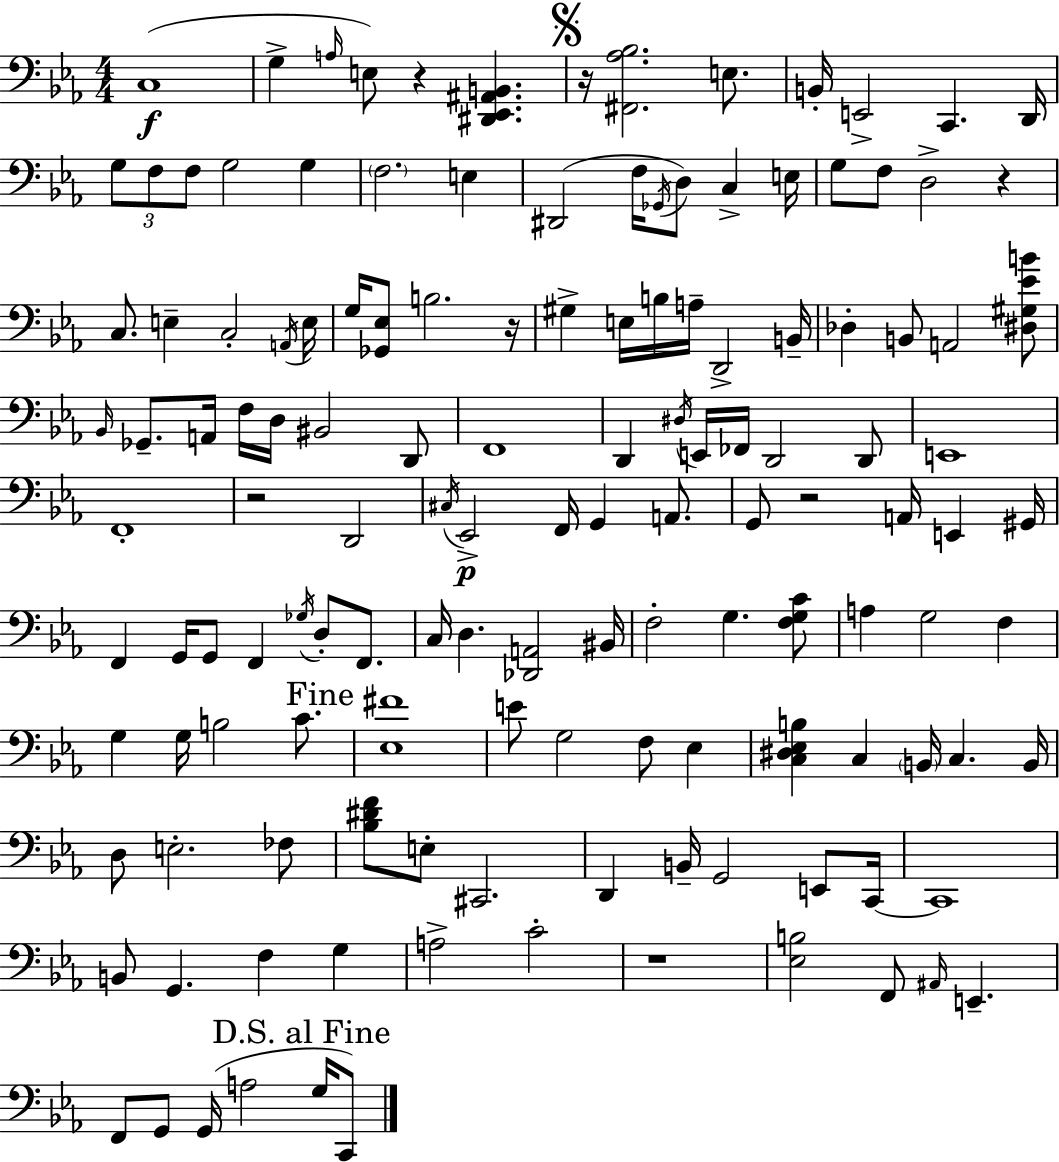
{
  \clef bass
  \numericTimeSignature
  \time 4/4
  \key c \minor
  c1(\f | g4-> \grace { a16 } e8) r4 <dis, ees, ais, b,>4. | \mark \markup { \musicglyph "scripts.segno" } r16 <fis, aes bes>2. e8. | b,16-. e,2-> c,4. d,16 | \break \tuplet 3/2 { g8 f8 f8 } g2 g4 | \parenthesize f2. e4 | dis,2( f16 \acciaccatura { ges,16 } d8) c4-> e16 | g8 f8 d2-> r4 | \break c8. e4-- c2-. \acciaccatura { a,16 } e16 | g16 <ges, ees>8 b2. r16 | gis4-> e16 b16 a16-- d,2-> b,16-- | des4-. b,8 a,2 <dis gis ees' b'>8 | \break \grace { bes,16 } ges,8.-- a,16 f16 d16 bis,2 d,8 | f,1 | d,4 \acciaccatura { dis16 } e,16 fes,16 d,2 d,8 | e,1 | \break f,1-. | r2 d,2 | \acciaccatura { cis16 } ees,2->\p f,16 g,4 a,8. | g,8 r2 a,16 e,4 gis,16 | \break f,4 g,16 g,8 f,4 \acciaccatura { ges16 } d8-. f,8. | c16 d4. <des, a,>2 bis,16 | f2-. g4. <f g c'>8 | a4 g2 f4 | \break g4 g16 b2 c'8. | \once \override Score.RehearsalMark.break-visibility = #begin-of-line-invisible \once \override Score.RehearsalMark.self-alignment-X = #RIGHT \mark "Fine" <ees fis'>1 | e'8 g2 f8 ees4 | <c dis ees b>4 c4 \parenthesize b,16 c4. b,16 | \break d8 e2.-. fes8 | <bes dis' f'>8 e8-. cis,2. | d,4 b,16-- g,2 e,8 c,16~ | c,1 | \break b,8 g,4. f4 g4 | a2-> c'2-. | r1 | <ees b>2 f,8 \grace { ais,16 } e,4.-- | \break f,8 g,8 g,16( a2 g16 c,8) | \once \override Score.RehearsalMark.break-visibility = #begin-of-line-invisible \once \override Score.RehearsalMark.self-alignment-X = #RIGHT \mark "D.S. al Fine" \bar "|."
}